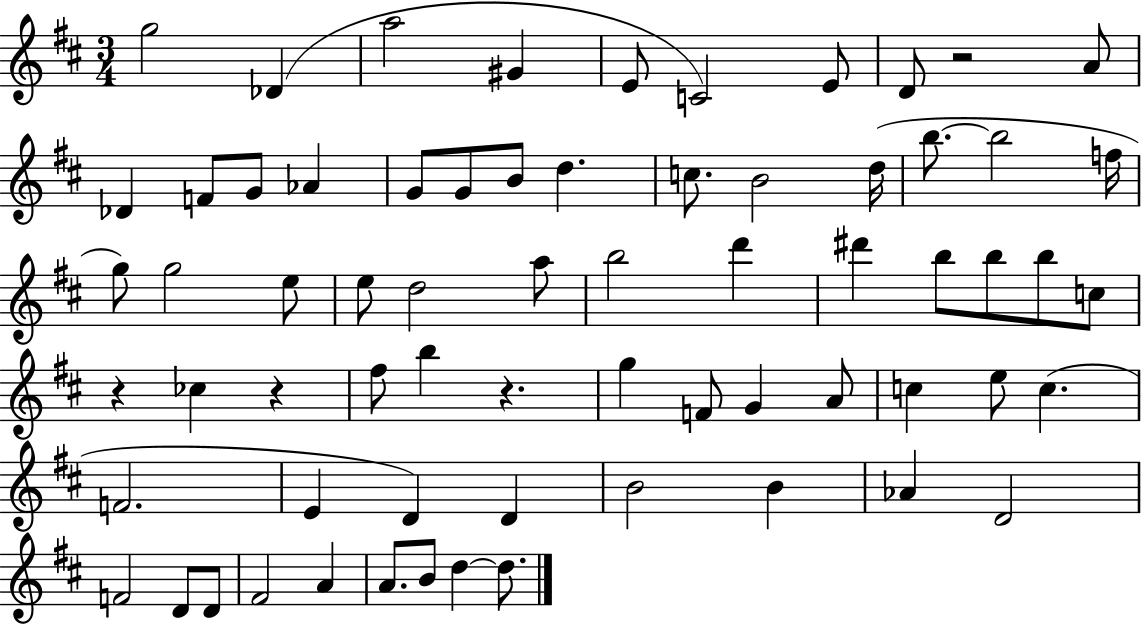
G5/h Db4/q A5/h G#4/q E4/e C4/h E4/e D4/e R/h A4/e Db4/q F4/e G4/e Ab4/q G4/e G4/e B4/e D5/q. C5/e. B4/h D5/s B5/e. B5/h F5/s G5/e G5/h E5/e E5/e D5/h A5/e B5/h D6/q D#6/q B5/e B5/e B5/e C5/e R/q Cb5/q R/q F#5/e B5/q R/q. G5/q F4/e G4/q A4/e C5/q E5/e C5/q. F4/h. E4/q D4/q D4/q B4/h B4/q Ab4/q D4/h F4/h D4/e D4/e F#4/h A4/q A4/e. B4/e D5/q D5/e.